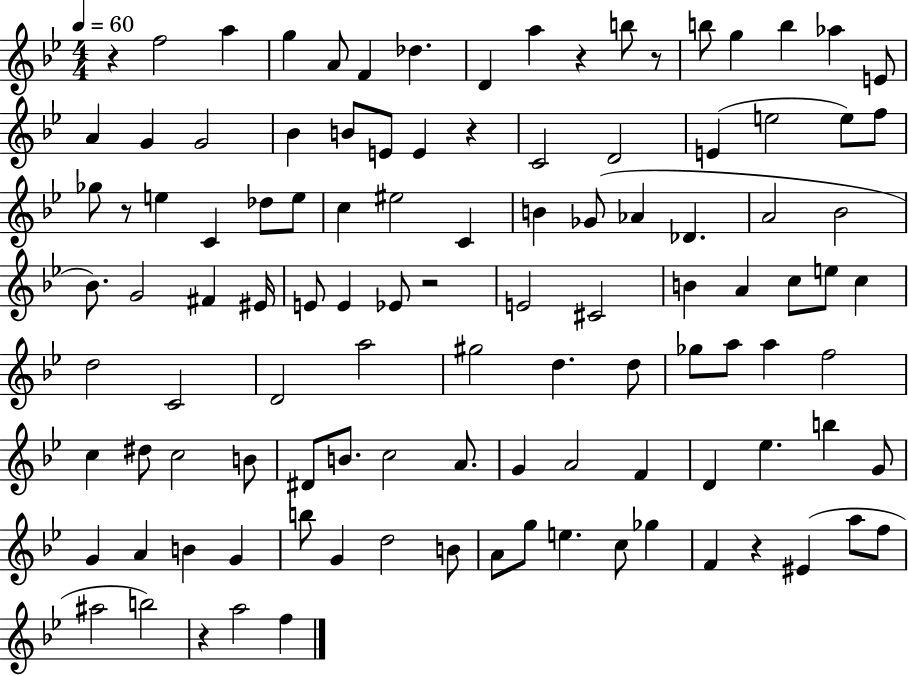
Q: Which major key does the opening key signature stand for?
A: Bb major